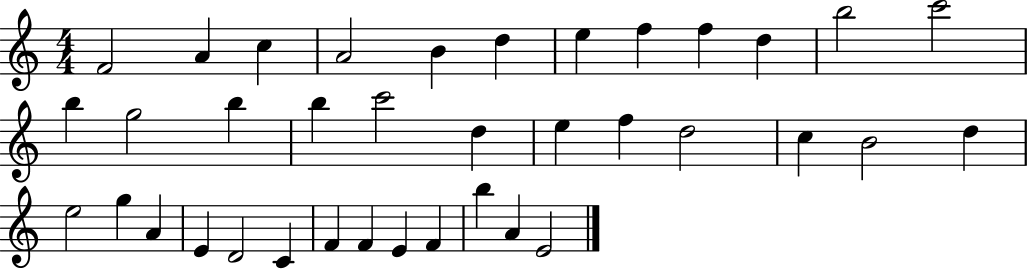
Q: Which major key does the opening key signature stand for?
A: C major